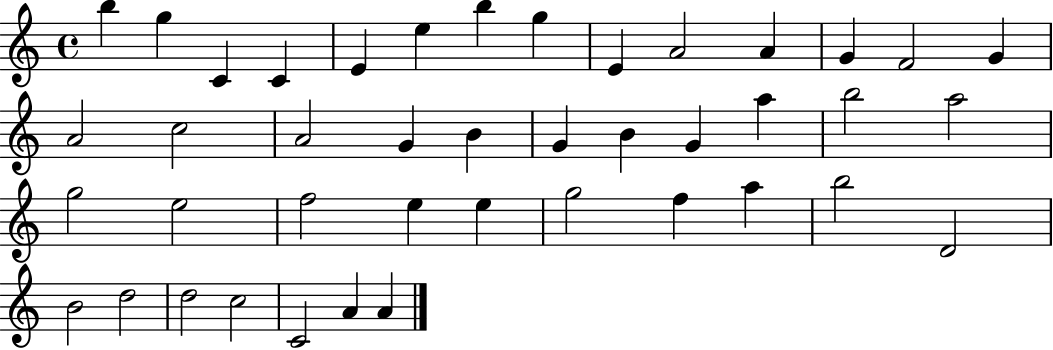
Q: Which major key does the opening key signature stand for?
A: C major